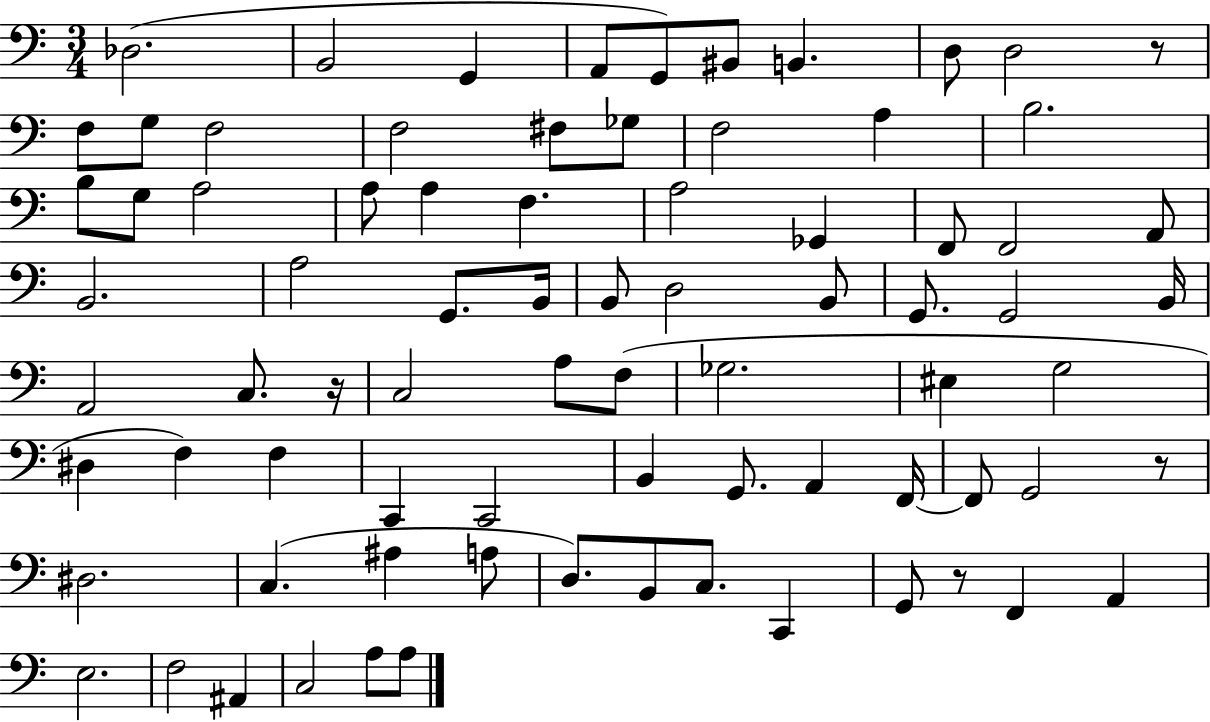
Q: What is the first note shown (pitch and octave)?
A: Db3